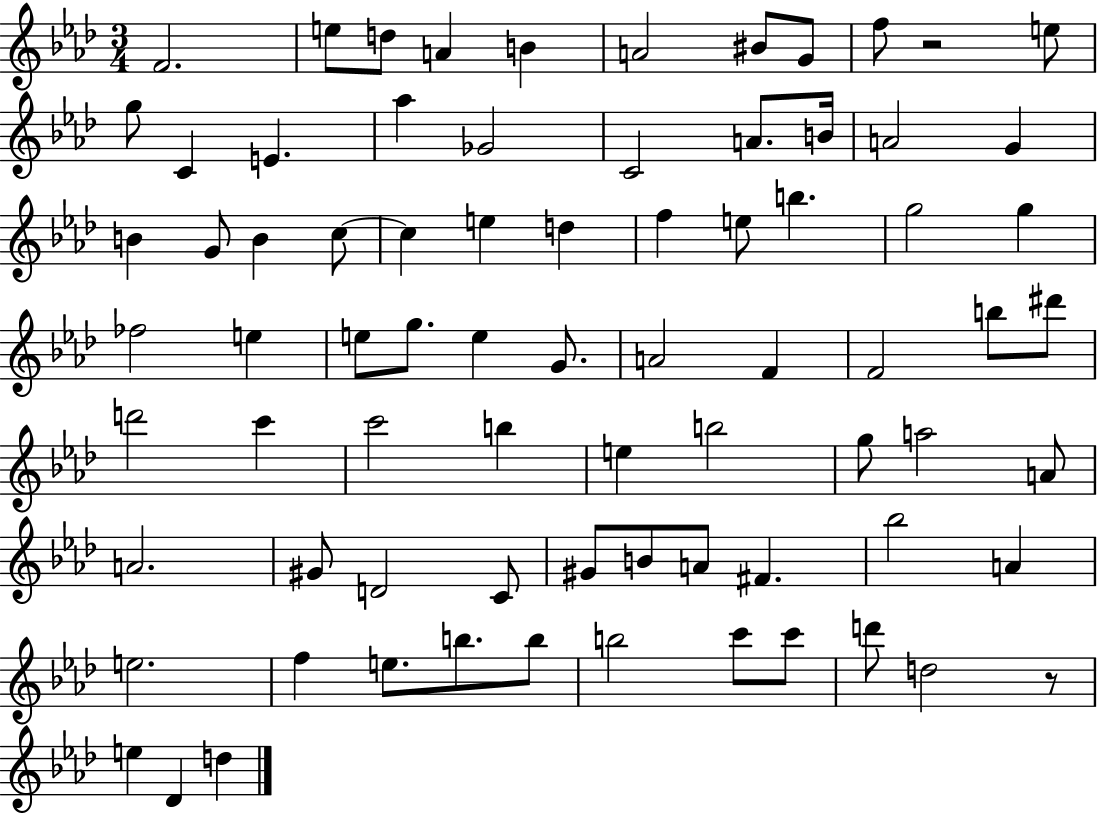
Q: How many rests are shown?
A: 2